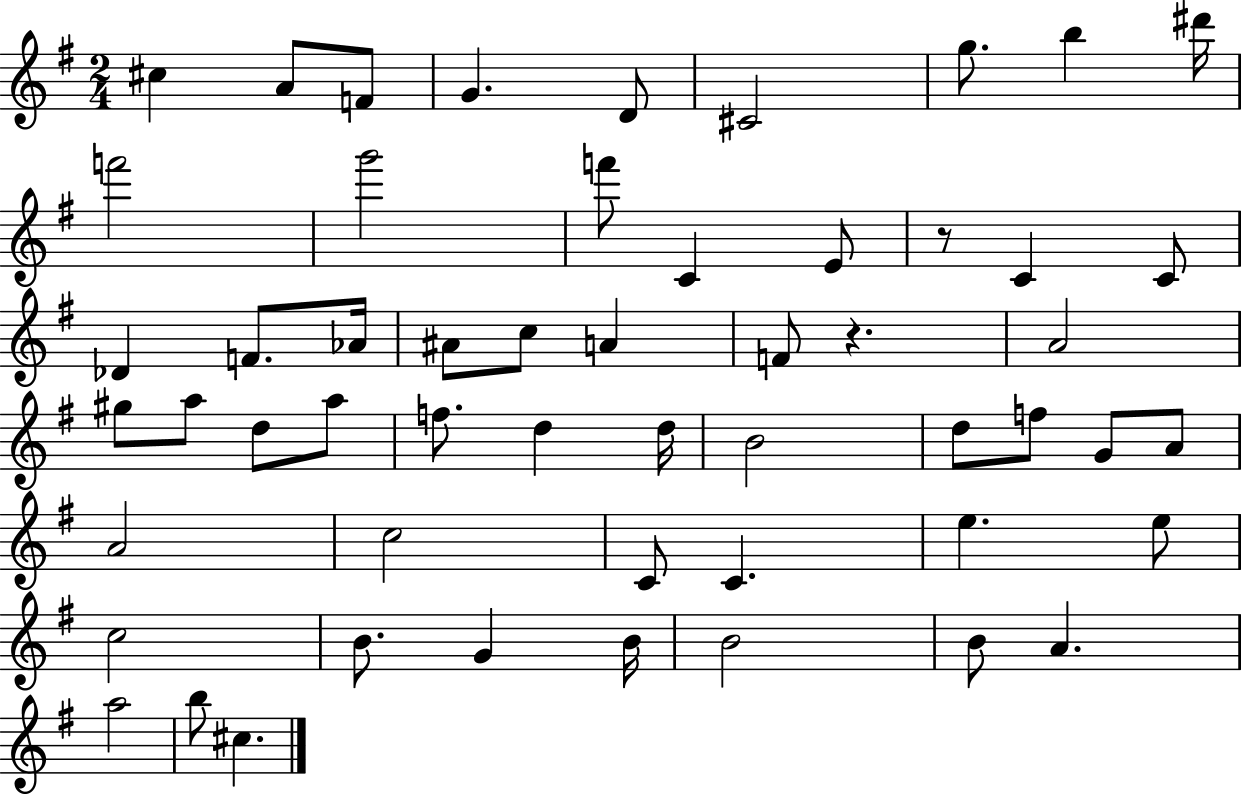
X:1
T:
M:2/4
L:1/8
K:G
^c2 A =F | G3 D | ^C4 | g3/2 b2 ^d'/2 |
=f'4 | g'4 | =f' C2 E | z C2 C |
_D2 =F3/2 _A/2 | ^A c =A2 | =F z3 | A4 |
^g a d a | =f3/2 d2 d/2 | B4 | d =f G A |
A4 | c4 | C C3 | e3 e |
c4 | B3/2 G2 B/2 | B4 | B A3 |
a4 | b ^c3 |]